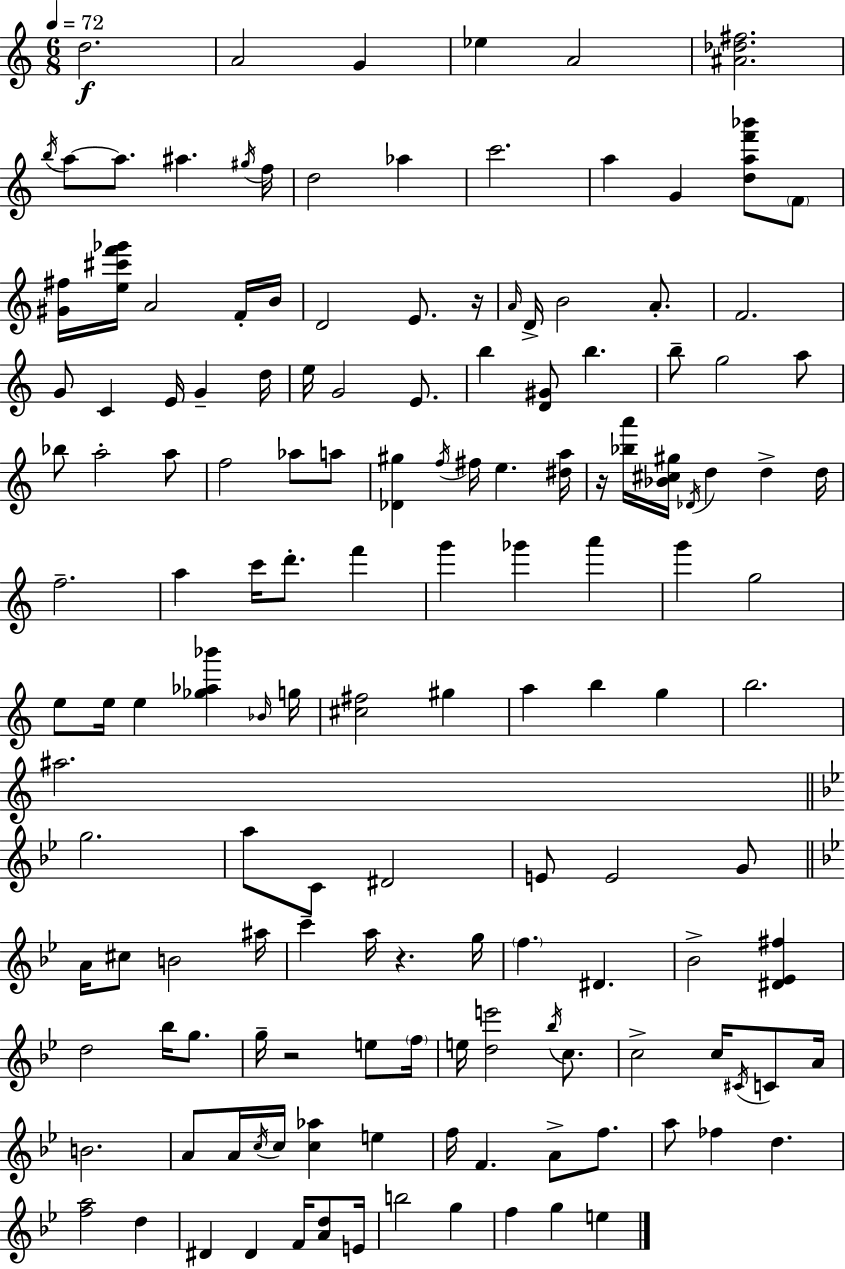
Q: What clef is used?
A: treble